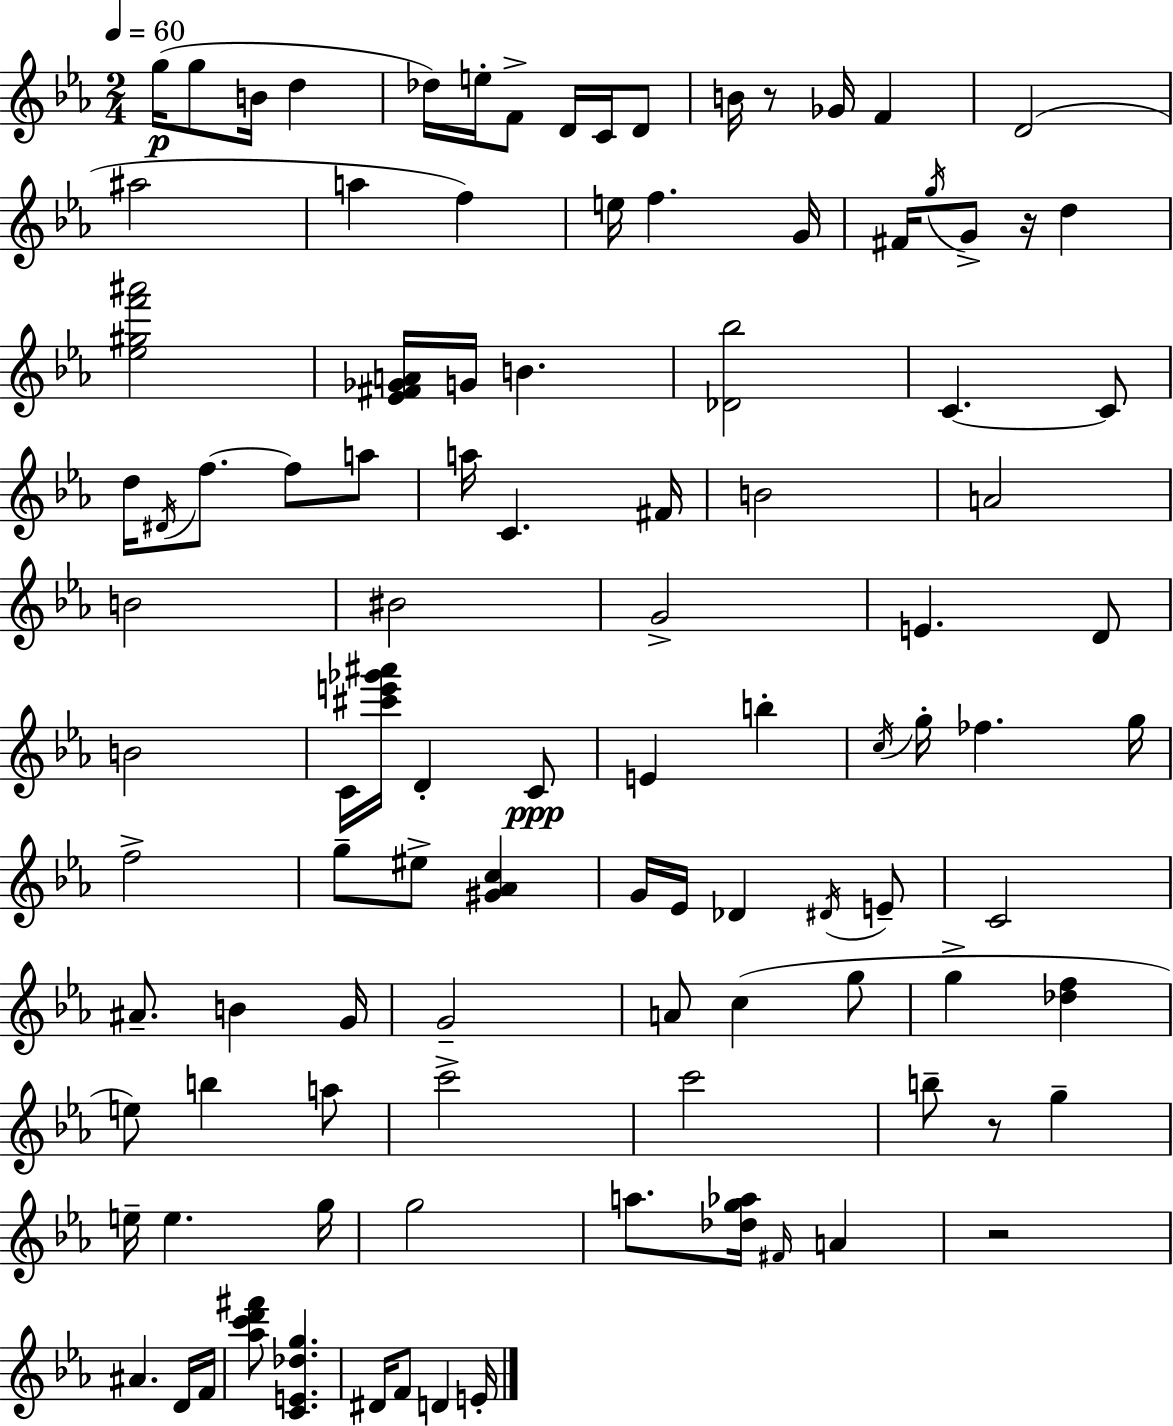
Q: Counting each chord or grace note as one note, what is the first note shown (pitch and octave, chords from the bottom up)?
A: G5